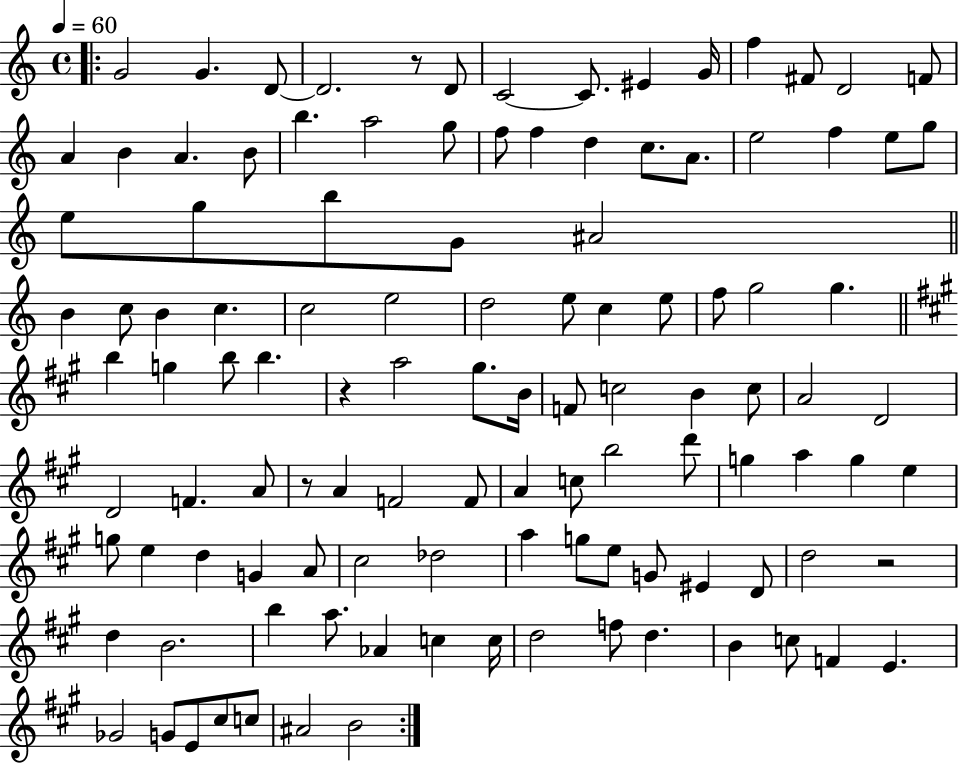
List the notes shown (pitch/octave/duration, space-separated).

G4/h G4/q. D4/e D4/h. R/e D4/e C4/h C4/e. E#4/q G4/s F5/q F#4/e D4/h F4/e A4/q B4/q A4/q. B4/e B5/q. A5/h G5/e F5/e F5/q D5/q C5/e. A4/e. E5/h F5/q E5/e G5/e E5/e G5/e B5/e G4/e A#4/h B4/q C5/e B4/q C5/q. C5/h E5/h D5/h E5/e C5/q E5/e F5/e G5/h G5/q. B5/q G5/q B5/e B5/q. R/q A5/h G#5/e. B4/s F4/e C5/h B4/q C5/e A4/h D4/h D4/h F4/q. A4/e R/e A4/q F4/h F4/e A4/q C5/e B5/h D6/e G5/q A5/q G5/q E5/q G5/e E5/q D5/q G4/q A4/e C#5/h Db5/h A5/q G5/e E5/e G4/e E#4/q D4/e D5/h R/h D5/q B4/h. B5/q A5/e. Ab4/q C5/q C5/s D5/h F5/e D5/q. B4/q C5/e F4/q E4/q. Gb4/h G4/e E4/e C#5/e C5/e A#4/h B4/h